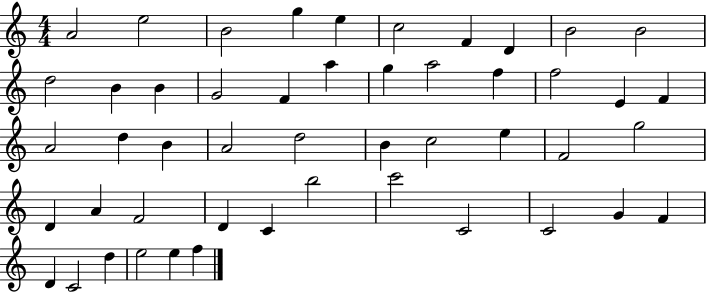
{
  \clef treble
  \numericTimeSignature
  \time 4/4
  \key c \major
  a'2 e''2 | b'2 g''4 e''4 | c''2 f'4 d'4 | b'2 b'2 | \break d''2 b'4 b'4 | g'2 f'4 a''4 | g''4 a''2 f''4 | f''2 e'4 f'4 | \break a'2 d''4 b'4 | a'2 d''2 | b'4 c''2 e''4 | f'2 g''2 | \break d'4 a'4 f'2 | d'4 c'4 b''2 | c'''2 c'2 | c'2 g'4 f'4 | \break d'4 c'2 d''4 | e''2 e''4 f''4 | \bar "|."
}